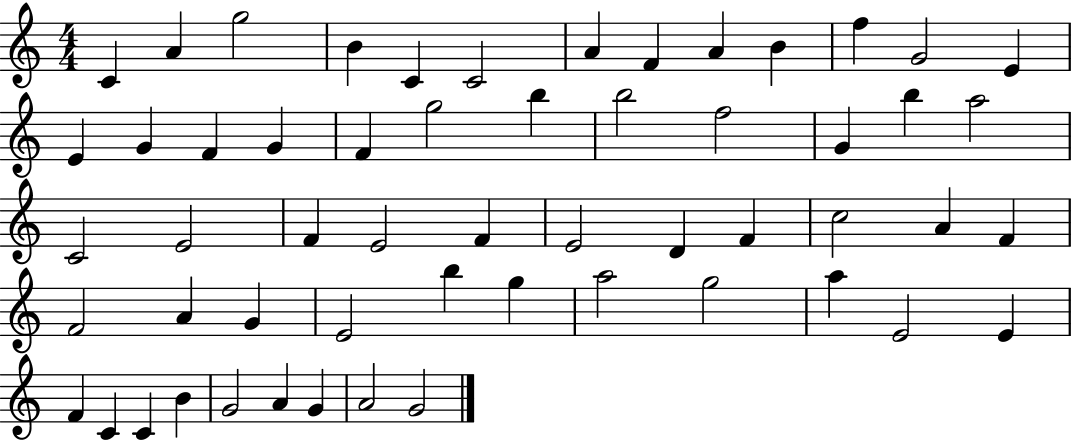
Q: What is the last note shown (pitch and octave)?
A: G4